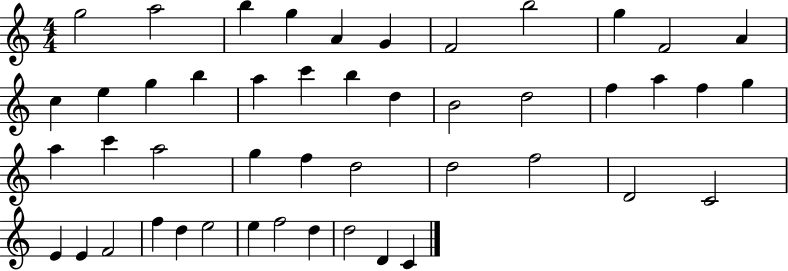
G5/h A5/h B5/q G5/q A4/q G4/q F4/h B5/h G5/q F4/h A4/q C5/q E5/q G5/q B5/q A5/q C6/q B5/q D5/q B4/h D5/h F5/q A5/q F5/q G5/q A5/q C6/q A5/h G5/q F5/q D5/h D5/h F5/h D4/h C4/h E4/q E4/q F4/h F5/q D5/q E5/h E5/q F5/h D5/q D5/h D4/q C4/q